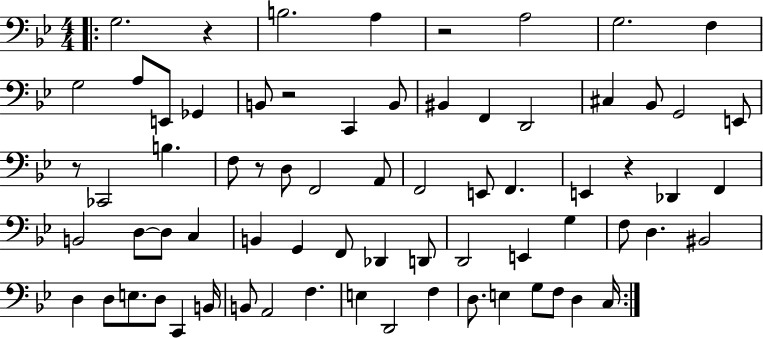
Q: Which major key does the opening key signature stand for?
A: Bb major